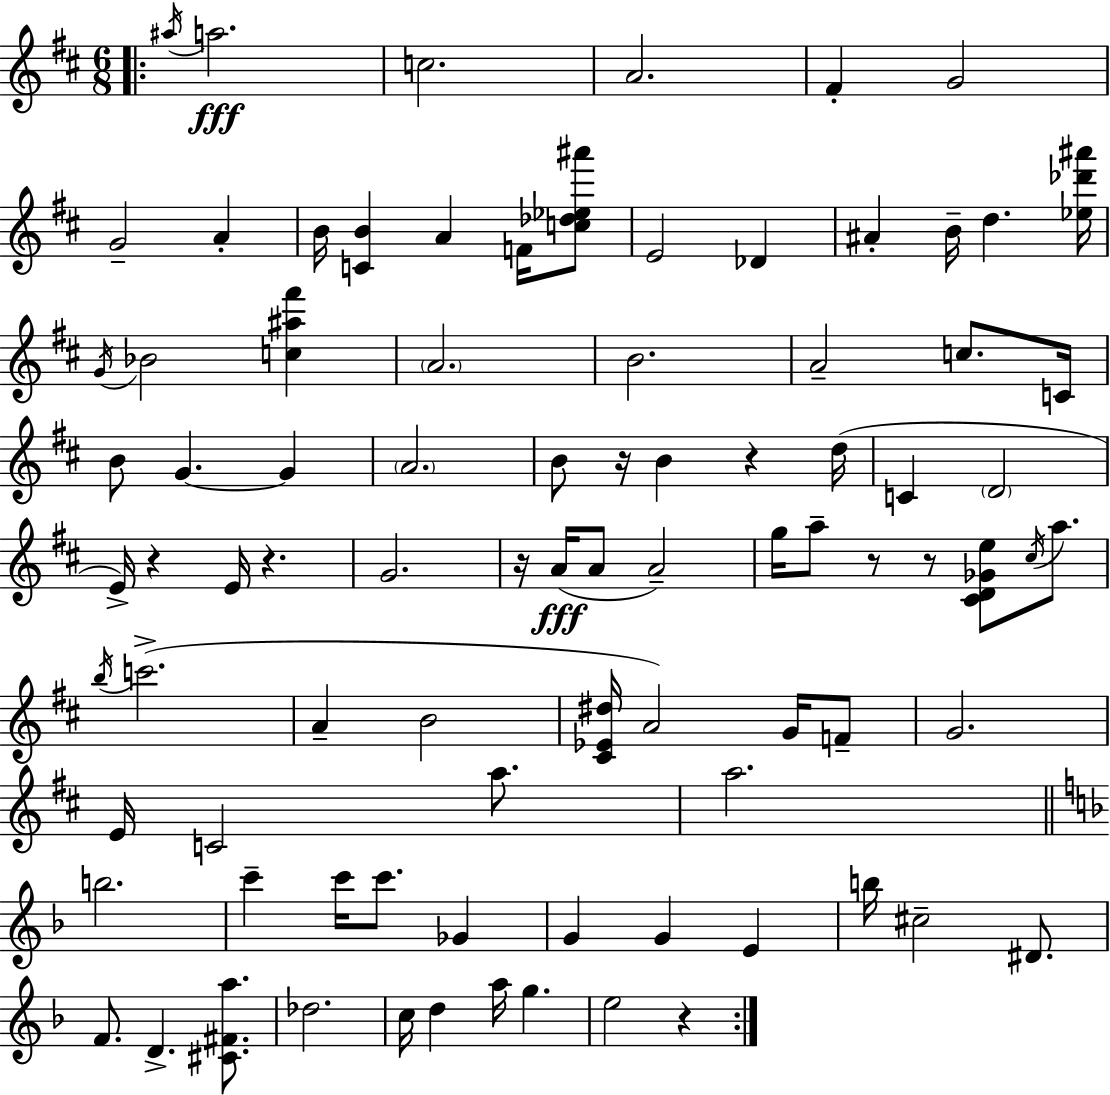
{A#5/s} A5/h. C5/h. A4/h. F#4/q G4/h G4/h A4/q B4/s [C4,B4]/q A4/q F4/s [C5,Db5,Eb5,A#6]/e E4/h Db4/q A#4/q B4/s D5/q. [Eb5,Db6,A#6]/s {G4/s} Bb4/h [C5,A#5,F#6]/q A4/h. B4/h. A4/h C5/e. C4/s B4/e G4/q. G4/q A4/h. B4/e R/s B4/q R/q D5/s C4/q D4/h E4/s R/q E4/s R/q. G4/h. R/s A4/s A4/e A4/h G5/s A5/e R/e R/e [C#4,D4,Gb4,E5]/e {C#5/s} A5/e. {B5/s} C6/h. A4/q B4/h [C#4,Eb4,D#5]/s A4/h G4/s F4/e G4/h. E4/s C4/h A5/e. A5/h. B5/h. C6/q C6/s C6/e. Gb4/q G4/q G4/q E4/q B5/s C#5/h D#4/e. F4/e. D4/q. [C#4,F#4,A5]/e. Db5/h. C5/s D5/q A5/s G5/q. E5/h R/q